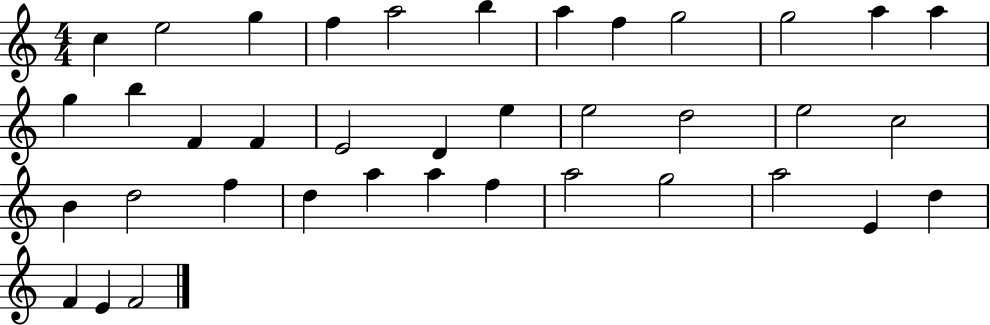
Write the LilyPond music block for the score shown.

{
  \clef treble
  \numericTimeSignature
  \time 4/4
  \key c \major
  c''4 e''2 g''4 | f''4 a''2 b''4 | a''4 f''4 g''2 | g''2 a''4 a''4 | \break g''4 b''4 f'4 f'4 | e'2 d'4 e''4 | e''2 d''2 | e''2 c''2 | \break b'4 d''2 f''4 | d''4 a''4 a''4 f''4 | a''2 g''2 | a''2 e'4 d''4 | \break f'4 e'4 f'2 | \bar "|."
}